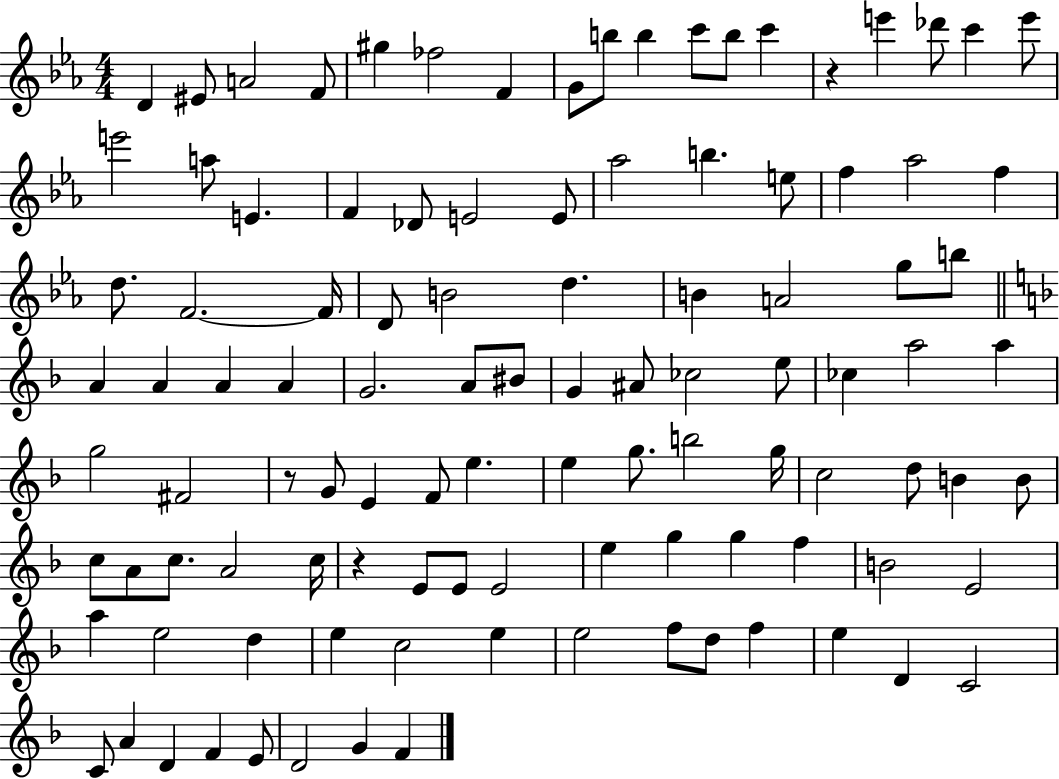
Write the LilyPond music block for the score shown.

{
  \clef treble
  \numericTimeSignature
  \time 4/4
  \key ees \major
  d'4 eis'8 a'2 f'8 | gis''4 fes''2 f'4 | g'8 b''8 b''4 c'''8 b''8 c'''4 | r4 e'''4 des'''8 c'''4 e'''8 | \break e'''2 a''8 e'4. | f'4 des'8 e'2 e'8 | aes''2 b''4. e''8 | f''4 aes''2 f''4 | \break d''8. f'2.~ f'16 | d'8 b'2 d''4. | b'4 a'2 g''8 b''8 | \bar "||" \break \key f \major a'4 a'4 a'4 a'4 | g'2. a'8 bis'8 | g'4 ais'8 ces''2 e''8 | ces''4 a''2 a''4 | \break g''2 fis'2 | r8 g'8 e'4 f'8 e''4. | e''4 g''8. b''2 g''16 | c''2 d''8 b'4 b'8 | \break c''8 a'8 c''8. a'2 c''16 | r4 e'8 e'8 e'2 | e''4 g''4 g''4 f''4 | b'2 e'2 | \break a''4 e''2 d''4 | e''4 c''2 e''4 | e''2 f''8 d''8 f''4 | e''4 d'4 c'2 | \break c'8 a'4 d'4 f'4 e'8 | d'2 g'4 f'4 | \bar "|."
}